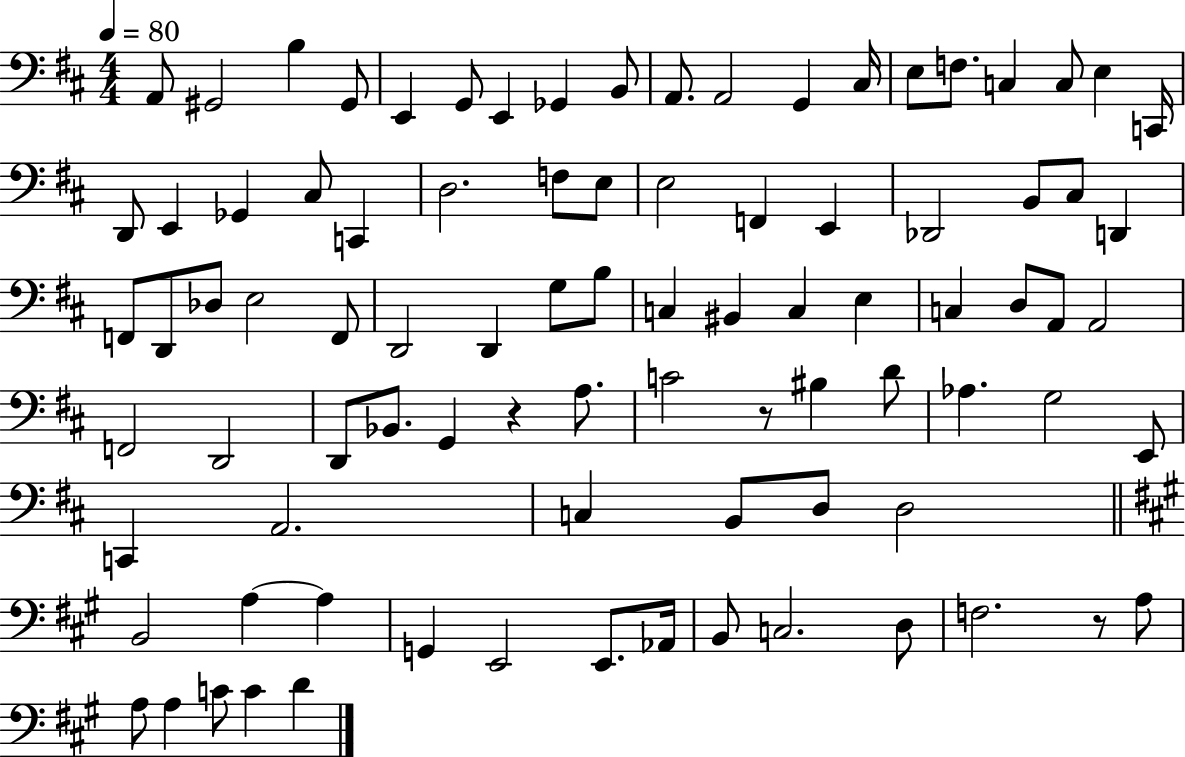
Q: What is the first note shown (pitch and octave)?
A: A2